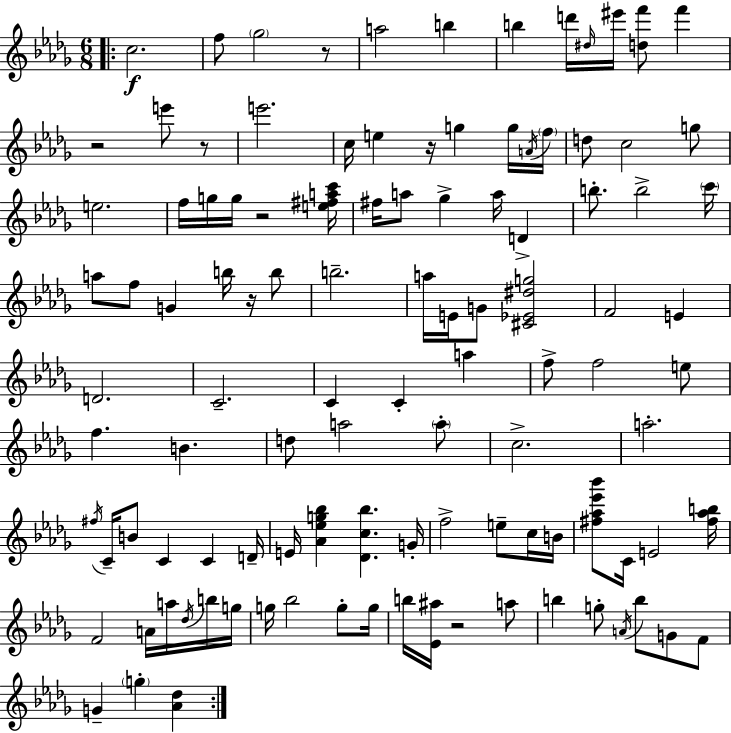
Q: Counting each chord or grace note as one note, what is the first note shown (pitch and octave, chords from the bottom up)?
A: C5